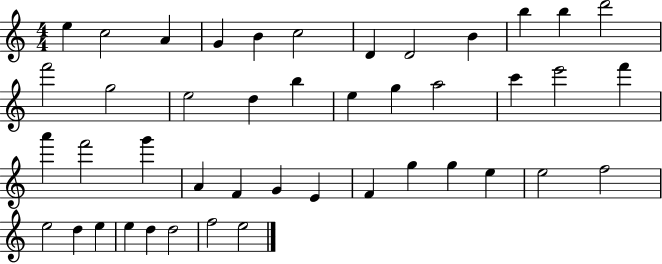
{
  \clef treble
  \numericTimeSignature
  \time 4/4
  \key c \major
  e''4 c''2 a'4 | g'4 b'4 c''2 | d'4 d'2 b'4 | b''4 b''4 d'''2 | \break f'''2 g''2 | e''2 d''4 b''4 | e''4 g''4 a''2 | c'''4 e'''2 f'''4 | \break a'''4 f'''2 g'''4 | a'4 f'4 g'4 e'4 | f'4 g''4 g''4 e''4 | e''2 f''2 | \break e''2 d''4 e''4 | e''4 d''4 d''2 | f''2 e''2 | \bar "|."
}